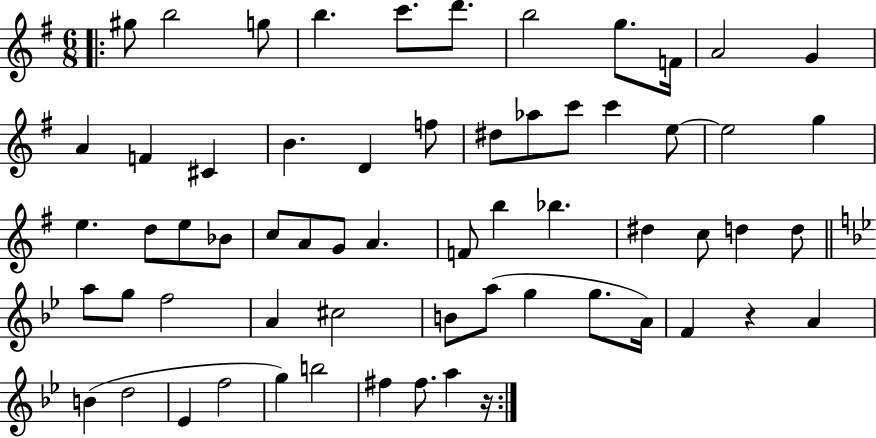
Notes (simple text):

G#5/e B5/h G5/e B5/q. C6/e. D6/e. B5/h G5/e. F4/s A4/h G4/q A4/q F4/q C#4/q B4/q. D4/q F5/e D#5/e Ab5/e C6/e C6/q E5/e E5/h G5/q E5/q. D5/e E5/e Bb4/e C5/e A4/e G4/e A4/q. F4/e B5/q Bb5/q. D#5/q C5/e D5/q D5/e A5/e G5/e F5/h A4/q C#5/h B4/e A5/e G5/q G5/e. A4/s F4/q R/q A4/q B4/q D5/h Eb4/q F5/h G5/q B5/h F#5/q F#5/e. A5/q R/s